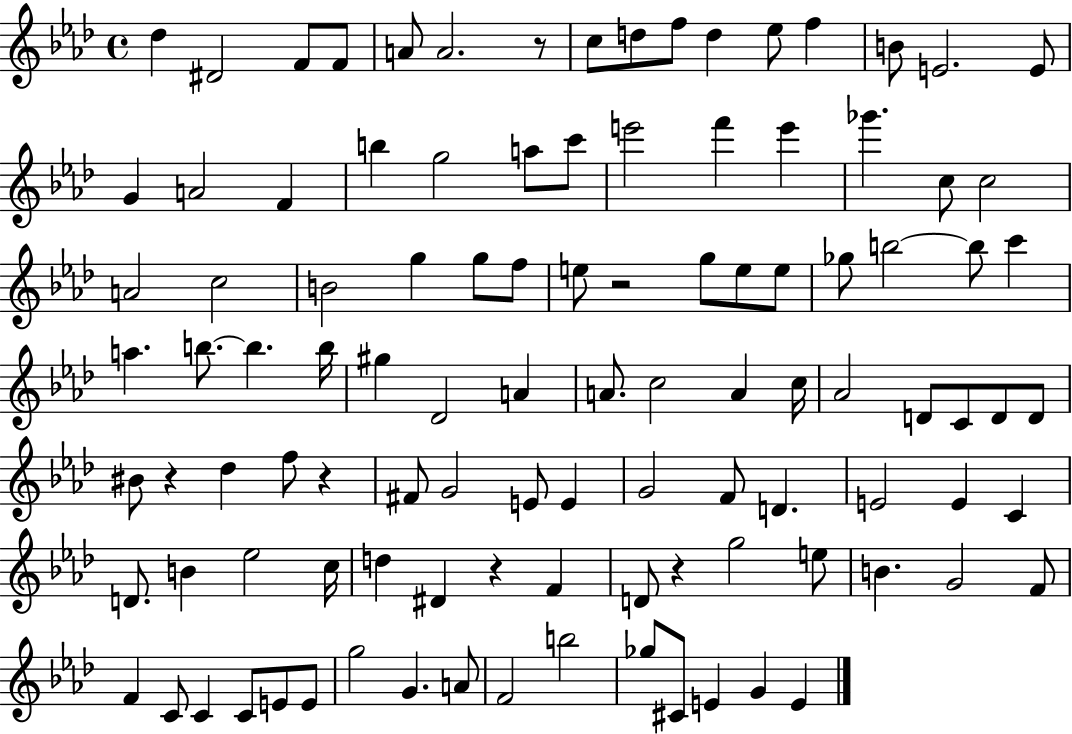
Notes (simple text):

Db5/q D#4/h F4/e F4/e A4/e A4/h. R/e C5/e D5/e F5/e D5/q Eb5/e F5/q B4/e E4/h. E4/e G4/q A4/h F4/q B5/q G5/h A5/e C6/e E6/h F6/q E6/q Gb6/q. C5/e C5/h A4/h C5/h B4/h G5/q G5/e F5/e E5/e R/h G5/e E5/e E5/e Gb5/e B5/h B5/e C6/q A5/q. B5/e. B5/q. B5/s G#5/q Db4/h A4/q A4/e. C5/h A4/q C5/s Ab4/h D4/e C4/e D4/e D4/e B#4/e R/q Db5/q F5/e R/q F#4/e G4/h E4/e E4/q G4/h F4/e D4/q. E4/h E4/q C4/q D4/e. B4/q Eb5/h C5/s D5/q D#4/q R/q F4/q D4/e R/q G5/h E5/e B4/q. G4/h F4/e F4/q C4/e C4/q C4/e E4/e E4/e G5/h G4/q. A4/e F4/h B5/h Gb5/e C#4/e E4/q G4/q E4/q